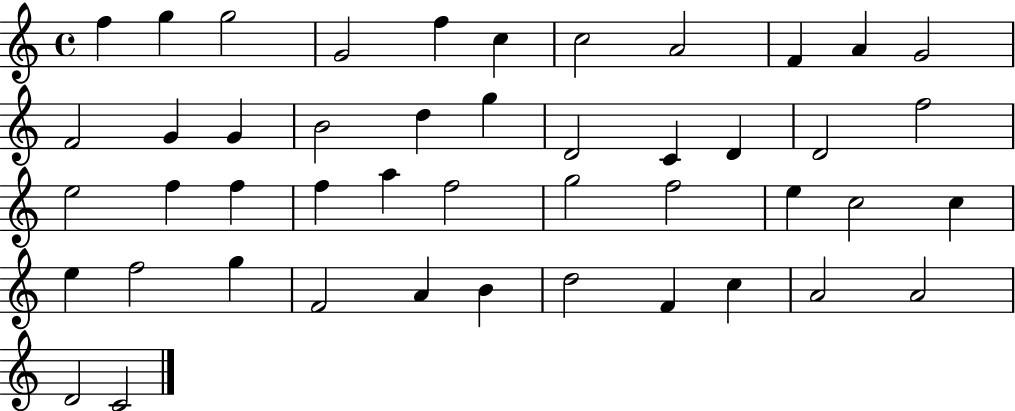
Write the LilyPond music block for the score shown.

{
  \clef treble
  \time 4/4
  \defaultTimeSignature
  \key c \major
  f''4 g''4 g''2 | g'2 f''4 c''4 | c''2 a'2 | f'4 a'4 g'2 | \break f'2 g'4 g'4 | b'2 d''4 g''4 | d'2 c'4 d'4 | d'2 f''2 | \break e''2 f''4 f''4 | f''4 a''4 f''2 | g''2 f''2 | e''4 c''2 c''4 | \break e''4 f''2 g''4 | f'2 a'4 b'4 | d''2 f'4 c''4 | a'2 a'2 | \break d'2 c'2 | \bar "|."
}